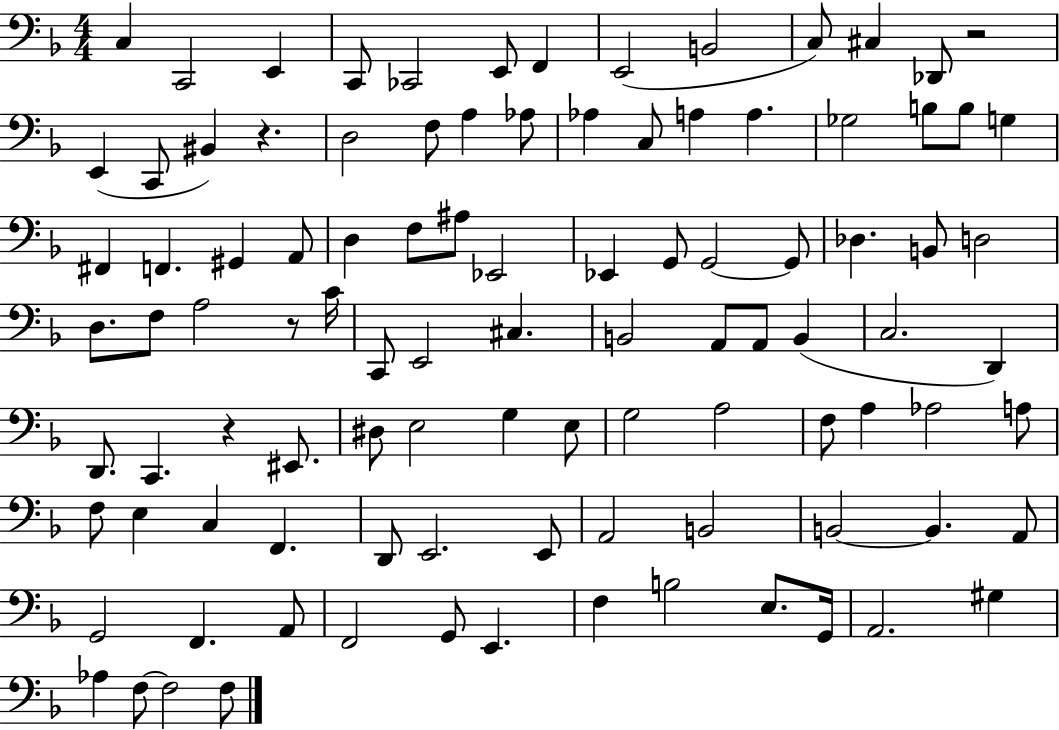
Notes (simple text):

C3/q C2/h E2/q C2/e Cb2/h E2/e F2/q E2/h B2/h C3/e C#3/q Db2/e R/h E2/q C2/e B#2/q R/q. D3/h F3/e A3/q Ab3/e Ab3/q C3/e A3/q A3/q. Gb3/h B3/e B3/e G3/q F#2/q F2/q. G#2/q A2/e D3/q F3/e A#3/e Eb2/h Eb2/q G2/e G2/h G2/e Db3/q. B2/e D3/h D3/e. F3/e A3/h R/e C4/s C2/e E2/h C#3/q. B2/h A2/e A2/e B2/q C3/h. D2/q D2/e. C2/q. R/q E#2/e. D#3/e E3/h G3/q E3/e G3/h A3/h F3/e A3/q Ab3/h A3/e F3/e E3/q C3/q F2/q. D2/e E2/h. E2/e A2/h B2/h B2/h B2/q. A2/e G2/h F2/q. A2/e F2/h G2/e E2/q. F3/q B3/h E3/e. G2/s A2/h. G#3/q Ab3/q F3/e F3/h F3/e